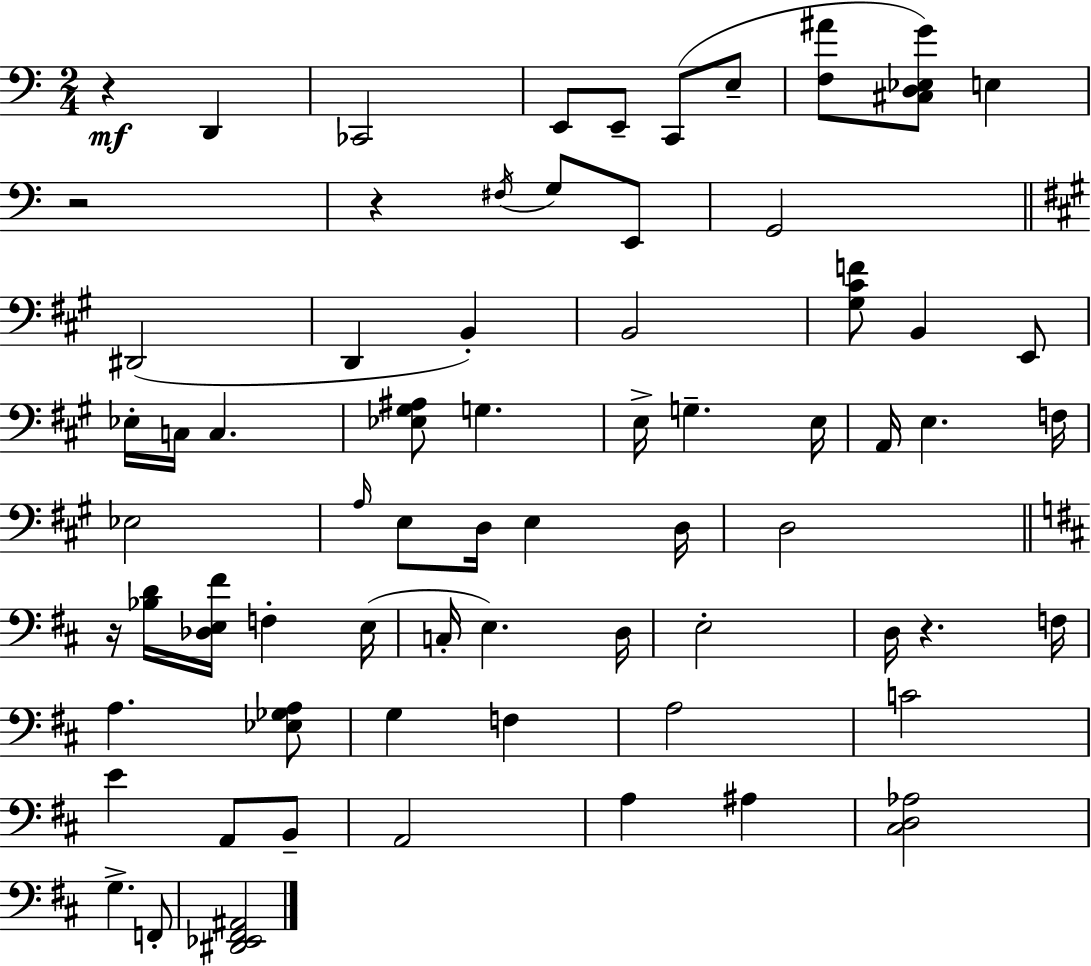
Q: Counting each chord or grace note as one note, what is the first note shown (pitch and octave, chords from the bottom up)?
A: D2